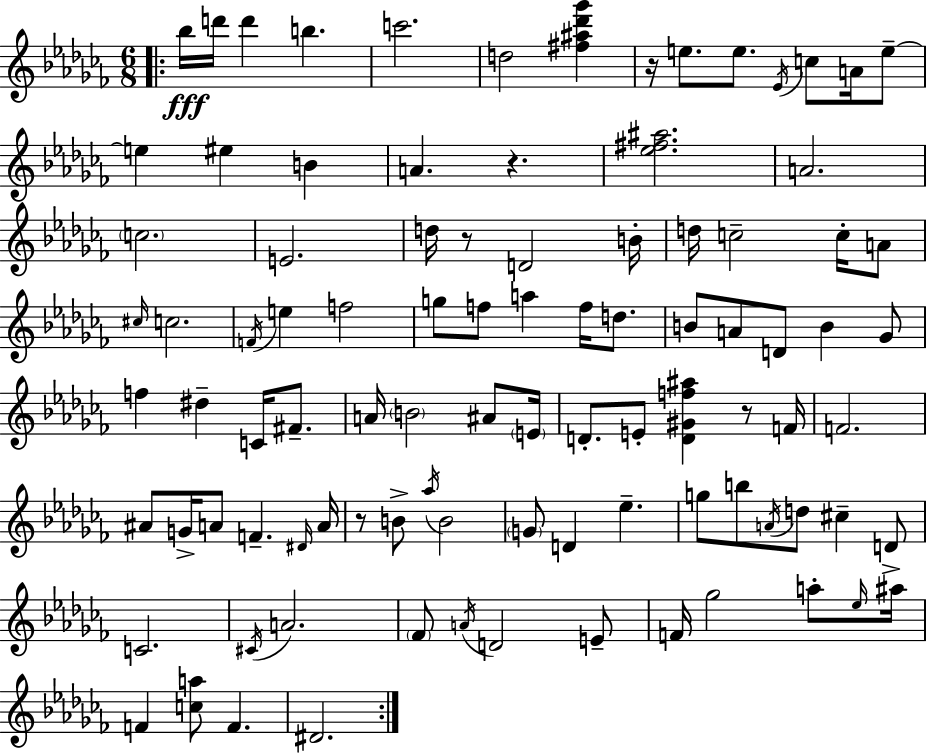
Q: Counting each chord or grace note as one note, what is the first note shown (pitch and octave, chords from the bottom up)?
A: Bb5